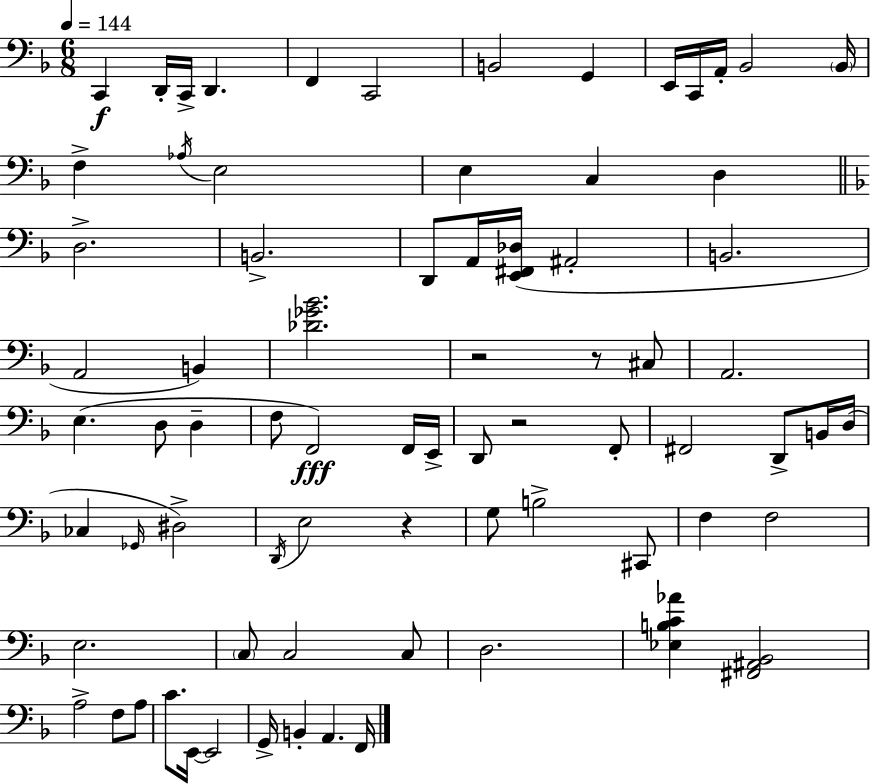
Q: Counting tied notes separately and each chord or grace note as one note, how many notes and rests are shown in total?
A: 75